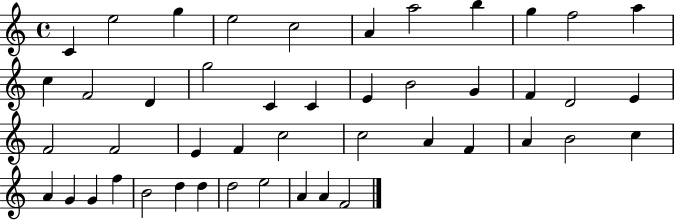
C4/q E5/h G5/q E5/h C5/h A4/q A5/h B5/q G5/q F5/h A5/q C5/q F4/h D4/q G5/h C4/q C4/q E4/q B4/h G4/q F4/q D4/h E4/q F4/h F4/h E4/q F4/q C5/h C5/h A4/q F4/q A4/q B4/h C5/q A4/q G4/q G4/q F5/q B4/h D5/q D5/q D5/h E5/h A4/q A4/q F4/h